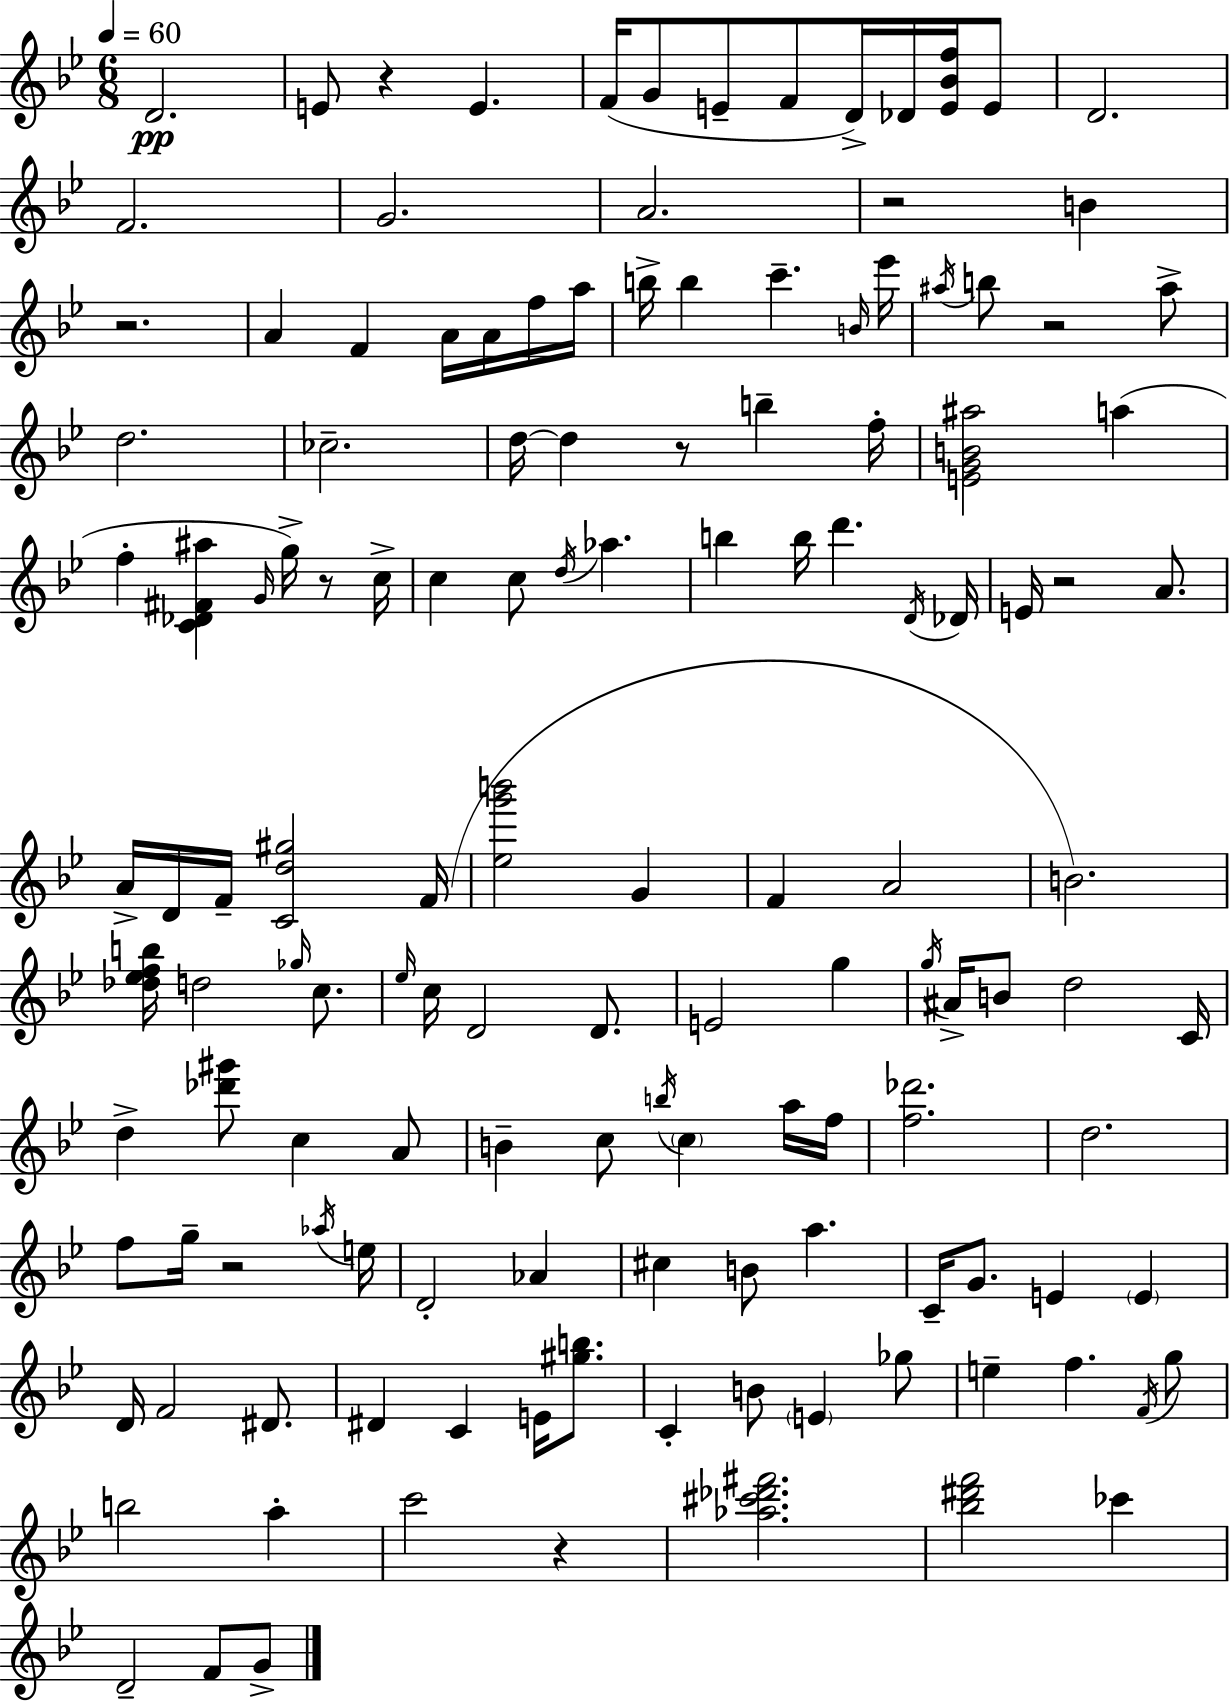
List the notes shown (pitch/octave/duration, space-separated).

D4/h. E4/e R/q E4/q. F4/s G4/e E4/e F4/e D4/s Db4/s [E4,Bb4,F5]/s E4/e D4/h. F4/h. G4/h. A4/h. R/h B4/q R/h. A4/q F4/q A4/s A4/s F5/s A5/s B5/s B5/q C6/q. {B4/s} Eb6/s {A#5/s} B5/e R/h A#5/e D5/h. Cb5/h. D5/s D5/q R/e B5/q F5/s [E4,G4,B4,A#5]/h A5/q F5/q [C4,Db4,F#4,A#5]/q {G4/s} G5/s R/e C5/s C5/q C5/e {D5/s} Ab5/q. B5/q B5/s D6/q. {D4/s} Db4/s E4/s R/h A4/e. A4/s D4/s F4/s [C4,D5,G#5]/h F4/s [Eb5,G6,B6]/h G4/q F4/q A4/h B4/h. [Db5,Eb5,F5,B5]/s D5/h {Gb5/s} C5/e. {Eb5/s} C5/s D4/h D4/e. E4/h G5/q {G5/s} A#4/s B4/e D5/h C4/s D5/q [Db6,G#6]/e C5/q A4/e B4/q C5/e {B5/s} C5/q A5/s F5/s [F5,Db6]/h. D5/h. F5/e G5/s R/h {Ab5/s} E5/s D4/h Ab4/q C#5/q B4/e A5/q. C4/s G4/e. E4/q E4/q D4/s F4/h D#4/e. D#4/q C4/q E4/s [G#5,B5]/e. C4/q B4/e E4/q Gb5/e E5/q F5/q. {F4/s} G5/e B5/h A5/q C6/h R/q [Ab5,C#6,Db6,F#6]/h. [Bb5,D#6,F6]/h Cb6/q D4/h F4/e G4/e